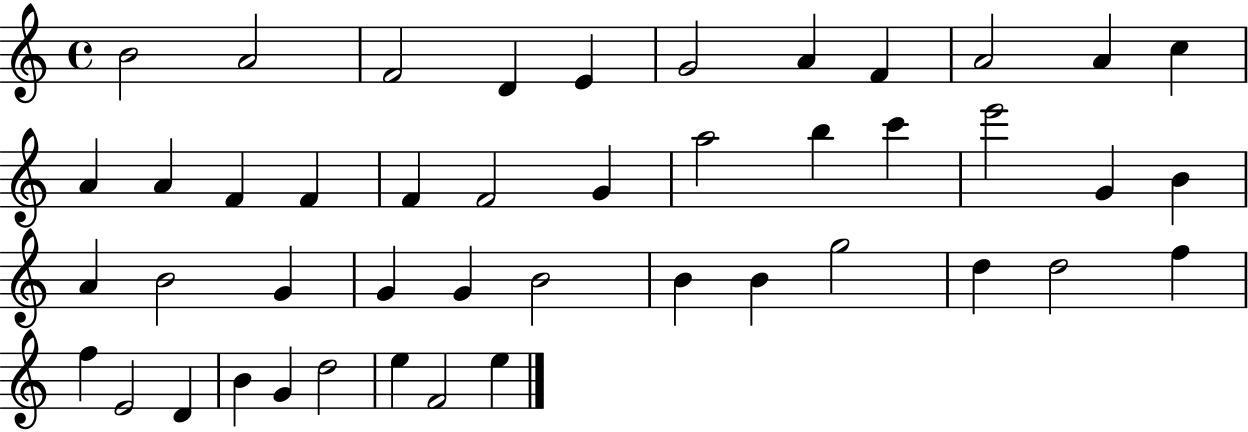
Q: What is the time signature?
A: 4/4